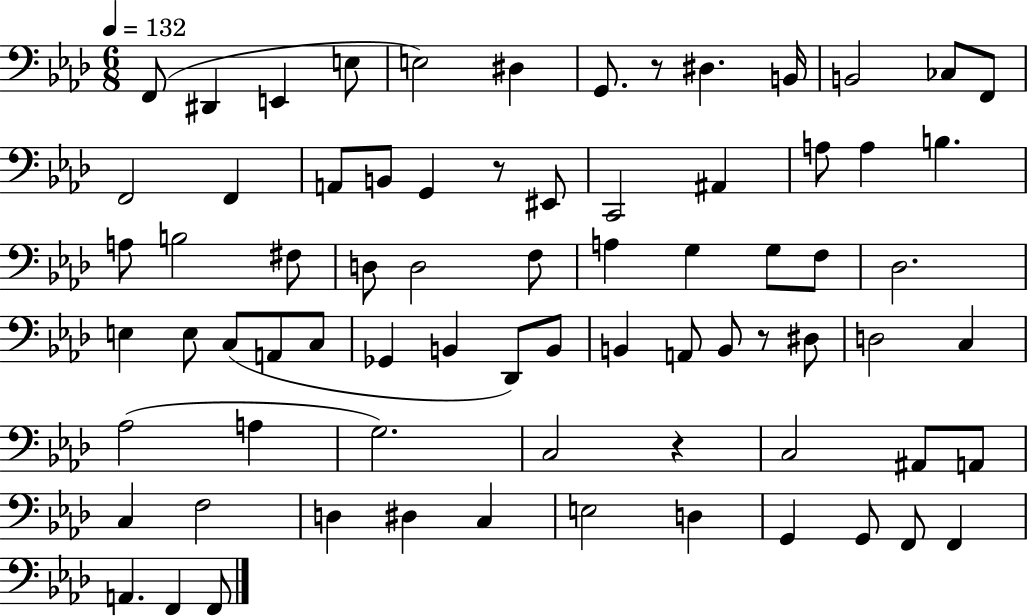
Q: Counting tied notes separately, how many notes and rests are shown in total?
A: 74